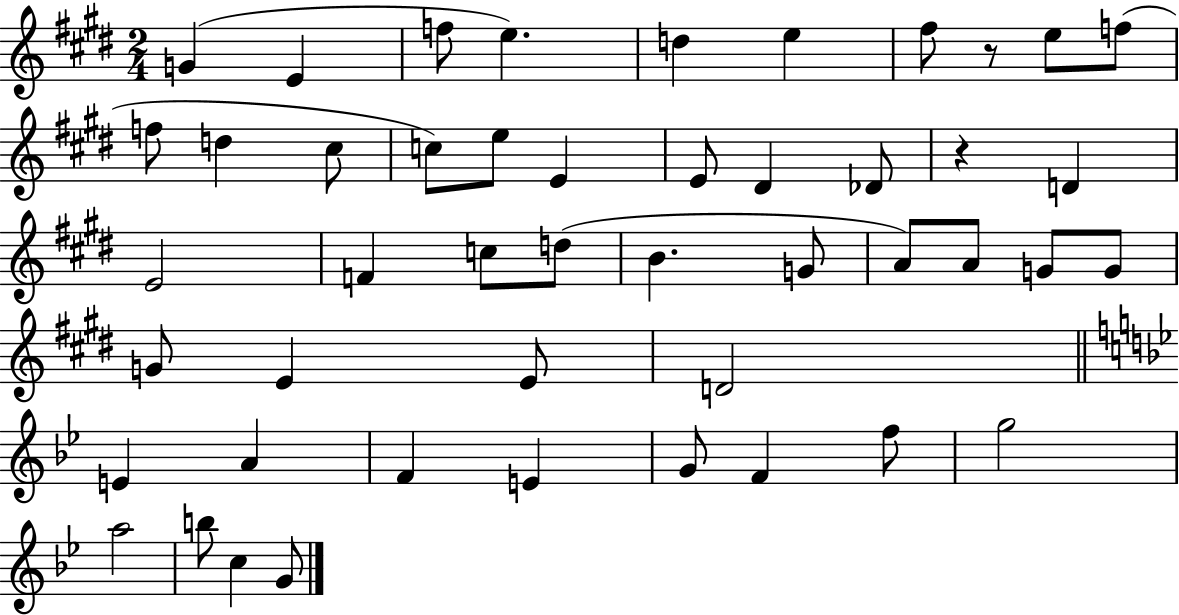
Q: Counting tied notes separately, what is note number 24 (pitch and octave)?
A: B4